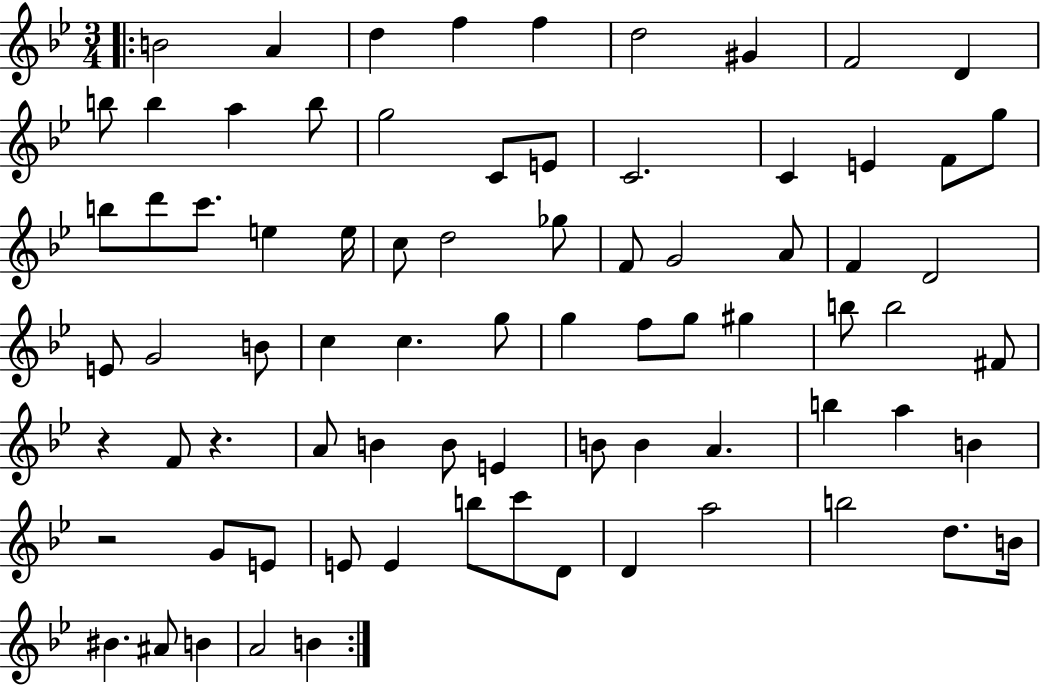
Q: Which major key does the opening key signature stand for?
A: Bb major